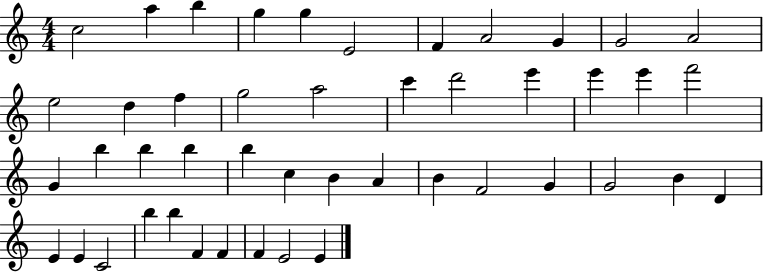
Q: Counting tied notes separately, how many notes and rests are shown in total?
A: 46